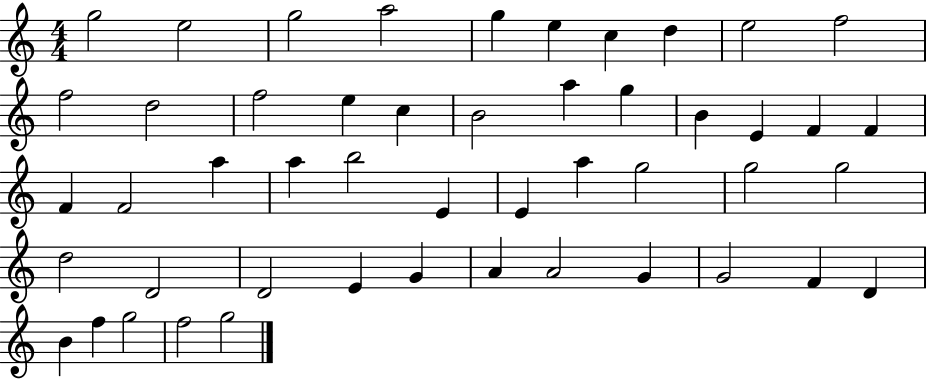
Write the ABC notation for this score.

X:1
T:
M:4/4
L:1/8
K:C
g4 e4 | g4 a4 | g2 e2 c2 d2 | e4 f4 |
f4 d4 | f4 e2 c2 | B4 a2 g2 | B2 E2 F2 F2 |
F2 F4 a2 | a2 b4 E2 | E2 a2 g4 | g4 g4 |
d4 D4 | D4 E2 G2 | A2 A4 G2 | G4 F2 D2 |
B2 f2 g4 | f4 g4 |]